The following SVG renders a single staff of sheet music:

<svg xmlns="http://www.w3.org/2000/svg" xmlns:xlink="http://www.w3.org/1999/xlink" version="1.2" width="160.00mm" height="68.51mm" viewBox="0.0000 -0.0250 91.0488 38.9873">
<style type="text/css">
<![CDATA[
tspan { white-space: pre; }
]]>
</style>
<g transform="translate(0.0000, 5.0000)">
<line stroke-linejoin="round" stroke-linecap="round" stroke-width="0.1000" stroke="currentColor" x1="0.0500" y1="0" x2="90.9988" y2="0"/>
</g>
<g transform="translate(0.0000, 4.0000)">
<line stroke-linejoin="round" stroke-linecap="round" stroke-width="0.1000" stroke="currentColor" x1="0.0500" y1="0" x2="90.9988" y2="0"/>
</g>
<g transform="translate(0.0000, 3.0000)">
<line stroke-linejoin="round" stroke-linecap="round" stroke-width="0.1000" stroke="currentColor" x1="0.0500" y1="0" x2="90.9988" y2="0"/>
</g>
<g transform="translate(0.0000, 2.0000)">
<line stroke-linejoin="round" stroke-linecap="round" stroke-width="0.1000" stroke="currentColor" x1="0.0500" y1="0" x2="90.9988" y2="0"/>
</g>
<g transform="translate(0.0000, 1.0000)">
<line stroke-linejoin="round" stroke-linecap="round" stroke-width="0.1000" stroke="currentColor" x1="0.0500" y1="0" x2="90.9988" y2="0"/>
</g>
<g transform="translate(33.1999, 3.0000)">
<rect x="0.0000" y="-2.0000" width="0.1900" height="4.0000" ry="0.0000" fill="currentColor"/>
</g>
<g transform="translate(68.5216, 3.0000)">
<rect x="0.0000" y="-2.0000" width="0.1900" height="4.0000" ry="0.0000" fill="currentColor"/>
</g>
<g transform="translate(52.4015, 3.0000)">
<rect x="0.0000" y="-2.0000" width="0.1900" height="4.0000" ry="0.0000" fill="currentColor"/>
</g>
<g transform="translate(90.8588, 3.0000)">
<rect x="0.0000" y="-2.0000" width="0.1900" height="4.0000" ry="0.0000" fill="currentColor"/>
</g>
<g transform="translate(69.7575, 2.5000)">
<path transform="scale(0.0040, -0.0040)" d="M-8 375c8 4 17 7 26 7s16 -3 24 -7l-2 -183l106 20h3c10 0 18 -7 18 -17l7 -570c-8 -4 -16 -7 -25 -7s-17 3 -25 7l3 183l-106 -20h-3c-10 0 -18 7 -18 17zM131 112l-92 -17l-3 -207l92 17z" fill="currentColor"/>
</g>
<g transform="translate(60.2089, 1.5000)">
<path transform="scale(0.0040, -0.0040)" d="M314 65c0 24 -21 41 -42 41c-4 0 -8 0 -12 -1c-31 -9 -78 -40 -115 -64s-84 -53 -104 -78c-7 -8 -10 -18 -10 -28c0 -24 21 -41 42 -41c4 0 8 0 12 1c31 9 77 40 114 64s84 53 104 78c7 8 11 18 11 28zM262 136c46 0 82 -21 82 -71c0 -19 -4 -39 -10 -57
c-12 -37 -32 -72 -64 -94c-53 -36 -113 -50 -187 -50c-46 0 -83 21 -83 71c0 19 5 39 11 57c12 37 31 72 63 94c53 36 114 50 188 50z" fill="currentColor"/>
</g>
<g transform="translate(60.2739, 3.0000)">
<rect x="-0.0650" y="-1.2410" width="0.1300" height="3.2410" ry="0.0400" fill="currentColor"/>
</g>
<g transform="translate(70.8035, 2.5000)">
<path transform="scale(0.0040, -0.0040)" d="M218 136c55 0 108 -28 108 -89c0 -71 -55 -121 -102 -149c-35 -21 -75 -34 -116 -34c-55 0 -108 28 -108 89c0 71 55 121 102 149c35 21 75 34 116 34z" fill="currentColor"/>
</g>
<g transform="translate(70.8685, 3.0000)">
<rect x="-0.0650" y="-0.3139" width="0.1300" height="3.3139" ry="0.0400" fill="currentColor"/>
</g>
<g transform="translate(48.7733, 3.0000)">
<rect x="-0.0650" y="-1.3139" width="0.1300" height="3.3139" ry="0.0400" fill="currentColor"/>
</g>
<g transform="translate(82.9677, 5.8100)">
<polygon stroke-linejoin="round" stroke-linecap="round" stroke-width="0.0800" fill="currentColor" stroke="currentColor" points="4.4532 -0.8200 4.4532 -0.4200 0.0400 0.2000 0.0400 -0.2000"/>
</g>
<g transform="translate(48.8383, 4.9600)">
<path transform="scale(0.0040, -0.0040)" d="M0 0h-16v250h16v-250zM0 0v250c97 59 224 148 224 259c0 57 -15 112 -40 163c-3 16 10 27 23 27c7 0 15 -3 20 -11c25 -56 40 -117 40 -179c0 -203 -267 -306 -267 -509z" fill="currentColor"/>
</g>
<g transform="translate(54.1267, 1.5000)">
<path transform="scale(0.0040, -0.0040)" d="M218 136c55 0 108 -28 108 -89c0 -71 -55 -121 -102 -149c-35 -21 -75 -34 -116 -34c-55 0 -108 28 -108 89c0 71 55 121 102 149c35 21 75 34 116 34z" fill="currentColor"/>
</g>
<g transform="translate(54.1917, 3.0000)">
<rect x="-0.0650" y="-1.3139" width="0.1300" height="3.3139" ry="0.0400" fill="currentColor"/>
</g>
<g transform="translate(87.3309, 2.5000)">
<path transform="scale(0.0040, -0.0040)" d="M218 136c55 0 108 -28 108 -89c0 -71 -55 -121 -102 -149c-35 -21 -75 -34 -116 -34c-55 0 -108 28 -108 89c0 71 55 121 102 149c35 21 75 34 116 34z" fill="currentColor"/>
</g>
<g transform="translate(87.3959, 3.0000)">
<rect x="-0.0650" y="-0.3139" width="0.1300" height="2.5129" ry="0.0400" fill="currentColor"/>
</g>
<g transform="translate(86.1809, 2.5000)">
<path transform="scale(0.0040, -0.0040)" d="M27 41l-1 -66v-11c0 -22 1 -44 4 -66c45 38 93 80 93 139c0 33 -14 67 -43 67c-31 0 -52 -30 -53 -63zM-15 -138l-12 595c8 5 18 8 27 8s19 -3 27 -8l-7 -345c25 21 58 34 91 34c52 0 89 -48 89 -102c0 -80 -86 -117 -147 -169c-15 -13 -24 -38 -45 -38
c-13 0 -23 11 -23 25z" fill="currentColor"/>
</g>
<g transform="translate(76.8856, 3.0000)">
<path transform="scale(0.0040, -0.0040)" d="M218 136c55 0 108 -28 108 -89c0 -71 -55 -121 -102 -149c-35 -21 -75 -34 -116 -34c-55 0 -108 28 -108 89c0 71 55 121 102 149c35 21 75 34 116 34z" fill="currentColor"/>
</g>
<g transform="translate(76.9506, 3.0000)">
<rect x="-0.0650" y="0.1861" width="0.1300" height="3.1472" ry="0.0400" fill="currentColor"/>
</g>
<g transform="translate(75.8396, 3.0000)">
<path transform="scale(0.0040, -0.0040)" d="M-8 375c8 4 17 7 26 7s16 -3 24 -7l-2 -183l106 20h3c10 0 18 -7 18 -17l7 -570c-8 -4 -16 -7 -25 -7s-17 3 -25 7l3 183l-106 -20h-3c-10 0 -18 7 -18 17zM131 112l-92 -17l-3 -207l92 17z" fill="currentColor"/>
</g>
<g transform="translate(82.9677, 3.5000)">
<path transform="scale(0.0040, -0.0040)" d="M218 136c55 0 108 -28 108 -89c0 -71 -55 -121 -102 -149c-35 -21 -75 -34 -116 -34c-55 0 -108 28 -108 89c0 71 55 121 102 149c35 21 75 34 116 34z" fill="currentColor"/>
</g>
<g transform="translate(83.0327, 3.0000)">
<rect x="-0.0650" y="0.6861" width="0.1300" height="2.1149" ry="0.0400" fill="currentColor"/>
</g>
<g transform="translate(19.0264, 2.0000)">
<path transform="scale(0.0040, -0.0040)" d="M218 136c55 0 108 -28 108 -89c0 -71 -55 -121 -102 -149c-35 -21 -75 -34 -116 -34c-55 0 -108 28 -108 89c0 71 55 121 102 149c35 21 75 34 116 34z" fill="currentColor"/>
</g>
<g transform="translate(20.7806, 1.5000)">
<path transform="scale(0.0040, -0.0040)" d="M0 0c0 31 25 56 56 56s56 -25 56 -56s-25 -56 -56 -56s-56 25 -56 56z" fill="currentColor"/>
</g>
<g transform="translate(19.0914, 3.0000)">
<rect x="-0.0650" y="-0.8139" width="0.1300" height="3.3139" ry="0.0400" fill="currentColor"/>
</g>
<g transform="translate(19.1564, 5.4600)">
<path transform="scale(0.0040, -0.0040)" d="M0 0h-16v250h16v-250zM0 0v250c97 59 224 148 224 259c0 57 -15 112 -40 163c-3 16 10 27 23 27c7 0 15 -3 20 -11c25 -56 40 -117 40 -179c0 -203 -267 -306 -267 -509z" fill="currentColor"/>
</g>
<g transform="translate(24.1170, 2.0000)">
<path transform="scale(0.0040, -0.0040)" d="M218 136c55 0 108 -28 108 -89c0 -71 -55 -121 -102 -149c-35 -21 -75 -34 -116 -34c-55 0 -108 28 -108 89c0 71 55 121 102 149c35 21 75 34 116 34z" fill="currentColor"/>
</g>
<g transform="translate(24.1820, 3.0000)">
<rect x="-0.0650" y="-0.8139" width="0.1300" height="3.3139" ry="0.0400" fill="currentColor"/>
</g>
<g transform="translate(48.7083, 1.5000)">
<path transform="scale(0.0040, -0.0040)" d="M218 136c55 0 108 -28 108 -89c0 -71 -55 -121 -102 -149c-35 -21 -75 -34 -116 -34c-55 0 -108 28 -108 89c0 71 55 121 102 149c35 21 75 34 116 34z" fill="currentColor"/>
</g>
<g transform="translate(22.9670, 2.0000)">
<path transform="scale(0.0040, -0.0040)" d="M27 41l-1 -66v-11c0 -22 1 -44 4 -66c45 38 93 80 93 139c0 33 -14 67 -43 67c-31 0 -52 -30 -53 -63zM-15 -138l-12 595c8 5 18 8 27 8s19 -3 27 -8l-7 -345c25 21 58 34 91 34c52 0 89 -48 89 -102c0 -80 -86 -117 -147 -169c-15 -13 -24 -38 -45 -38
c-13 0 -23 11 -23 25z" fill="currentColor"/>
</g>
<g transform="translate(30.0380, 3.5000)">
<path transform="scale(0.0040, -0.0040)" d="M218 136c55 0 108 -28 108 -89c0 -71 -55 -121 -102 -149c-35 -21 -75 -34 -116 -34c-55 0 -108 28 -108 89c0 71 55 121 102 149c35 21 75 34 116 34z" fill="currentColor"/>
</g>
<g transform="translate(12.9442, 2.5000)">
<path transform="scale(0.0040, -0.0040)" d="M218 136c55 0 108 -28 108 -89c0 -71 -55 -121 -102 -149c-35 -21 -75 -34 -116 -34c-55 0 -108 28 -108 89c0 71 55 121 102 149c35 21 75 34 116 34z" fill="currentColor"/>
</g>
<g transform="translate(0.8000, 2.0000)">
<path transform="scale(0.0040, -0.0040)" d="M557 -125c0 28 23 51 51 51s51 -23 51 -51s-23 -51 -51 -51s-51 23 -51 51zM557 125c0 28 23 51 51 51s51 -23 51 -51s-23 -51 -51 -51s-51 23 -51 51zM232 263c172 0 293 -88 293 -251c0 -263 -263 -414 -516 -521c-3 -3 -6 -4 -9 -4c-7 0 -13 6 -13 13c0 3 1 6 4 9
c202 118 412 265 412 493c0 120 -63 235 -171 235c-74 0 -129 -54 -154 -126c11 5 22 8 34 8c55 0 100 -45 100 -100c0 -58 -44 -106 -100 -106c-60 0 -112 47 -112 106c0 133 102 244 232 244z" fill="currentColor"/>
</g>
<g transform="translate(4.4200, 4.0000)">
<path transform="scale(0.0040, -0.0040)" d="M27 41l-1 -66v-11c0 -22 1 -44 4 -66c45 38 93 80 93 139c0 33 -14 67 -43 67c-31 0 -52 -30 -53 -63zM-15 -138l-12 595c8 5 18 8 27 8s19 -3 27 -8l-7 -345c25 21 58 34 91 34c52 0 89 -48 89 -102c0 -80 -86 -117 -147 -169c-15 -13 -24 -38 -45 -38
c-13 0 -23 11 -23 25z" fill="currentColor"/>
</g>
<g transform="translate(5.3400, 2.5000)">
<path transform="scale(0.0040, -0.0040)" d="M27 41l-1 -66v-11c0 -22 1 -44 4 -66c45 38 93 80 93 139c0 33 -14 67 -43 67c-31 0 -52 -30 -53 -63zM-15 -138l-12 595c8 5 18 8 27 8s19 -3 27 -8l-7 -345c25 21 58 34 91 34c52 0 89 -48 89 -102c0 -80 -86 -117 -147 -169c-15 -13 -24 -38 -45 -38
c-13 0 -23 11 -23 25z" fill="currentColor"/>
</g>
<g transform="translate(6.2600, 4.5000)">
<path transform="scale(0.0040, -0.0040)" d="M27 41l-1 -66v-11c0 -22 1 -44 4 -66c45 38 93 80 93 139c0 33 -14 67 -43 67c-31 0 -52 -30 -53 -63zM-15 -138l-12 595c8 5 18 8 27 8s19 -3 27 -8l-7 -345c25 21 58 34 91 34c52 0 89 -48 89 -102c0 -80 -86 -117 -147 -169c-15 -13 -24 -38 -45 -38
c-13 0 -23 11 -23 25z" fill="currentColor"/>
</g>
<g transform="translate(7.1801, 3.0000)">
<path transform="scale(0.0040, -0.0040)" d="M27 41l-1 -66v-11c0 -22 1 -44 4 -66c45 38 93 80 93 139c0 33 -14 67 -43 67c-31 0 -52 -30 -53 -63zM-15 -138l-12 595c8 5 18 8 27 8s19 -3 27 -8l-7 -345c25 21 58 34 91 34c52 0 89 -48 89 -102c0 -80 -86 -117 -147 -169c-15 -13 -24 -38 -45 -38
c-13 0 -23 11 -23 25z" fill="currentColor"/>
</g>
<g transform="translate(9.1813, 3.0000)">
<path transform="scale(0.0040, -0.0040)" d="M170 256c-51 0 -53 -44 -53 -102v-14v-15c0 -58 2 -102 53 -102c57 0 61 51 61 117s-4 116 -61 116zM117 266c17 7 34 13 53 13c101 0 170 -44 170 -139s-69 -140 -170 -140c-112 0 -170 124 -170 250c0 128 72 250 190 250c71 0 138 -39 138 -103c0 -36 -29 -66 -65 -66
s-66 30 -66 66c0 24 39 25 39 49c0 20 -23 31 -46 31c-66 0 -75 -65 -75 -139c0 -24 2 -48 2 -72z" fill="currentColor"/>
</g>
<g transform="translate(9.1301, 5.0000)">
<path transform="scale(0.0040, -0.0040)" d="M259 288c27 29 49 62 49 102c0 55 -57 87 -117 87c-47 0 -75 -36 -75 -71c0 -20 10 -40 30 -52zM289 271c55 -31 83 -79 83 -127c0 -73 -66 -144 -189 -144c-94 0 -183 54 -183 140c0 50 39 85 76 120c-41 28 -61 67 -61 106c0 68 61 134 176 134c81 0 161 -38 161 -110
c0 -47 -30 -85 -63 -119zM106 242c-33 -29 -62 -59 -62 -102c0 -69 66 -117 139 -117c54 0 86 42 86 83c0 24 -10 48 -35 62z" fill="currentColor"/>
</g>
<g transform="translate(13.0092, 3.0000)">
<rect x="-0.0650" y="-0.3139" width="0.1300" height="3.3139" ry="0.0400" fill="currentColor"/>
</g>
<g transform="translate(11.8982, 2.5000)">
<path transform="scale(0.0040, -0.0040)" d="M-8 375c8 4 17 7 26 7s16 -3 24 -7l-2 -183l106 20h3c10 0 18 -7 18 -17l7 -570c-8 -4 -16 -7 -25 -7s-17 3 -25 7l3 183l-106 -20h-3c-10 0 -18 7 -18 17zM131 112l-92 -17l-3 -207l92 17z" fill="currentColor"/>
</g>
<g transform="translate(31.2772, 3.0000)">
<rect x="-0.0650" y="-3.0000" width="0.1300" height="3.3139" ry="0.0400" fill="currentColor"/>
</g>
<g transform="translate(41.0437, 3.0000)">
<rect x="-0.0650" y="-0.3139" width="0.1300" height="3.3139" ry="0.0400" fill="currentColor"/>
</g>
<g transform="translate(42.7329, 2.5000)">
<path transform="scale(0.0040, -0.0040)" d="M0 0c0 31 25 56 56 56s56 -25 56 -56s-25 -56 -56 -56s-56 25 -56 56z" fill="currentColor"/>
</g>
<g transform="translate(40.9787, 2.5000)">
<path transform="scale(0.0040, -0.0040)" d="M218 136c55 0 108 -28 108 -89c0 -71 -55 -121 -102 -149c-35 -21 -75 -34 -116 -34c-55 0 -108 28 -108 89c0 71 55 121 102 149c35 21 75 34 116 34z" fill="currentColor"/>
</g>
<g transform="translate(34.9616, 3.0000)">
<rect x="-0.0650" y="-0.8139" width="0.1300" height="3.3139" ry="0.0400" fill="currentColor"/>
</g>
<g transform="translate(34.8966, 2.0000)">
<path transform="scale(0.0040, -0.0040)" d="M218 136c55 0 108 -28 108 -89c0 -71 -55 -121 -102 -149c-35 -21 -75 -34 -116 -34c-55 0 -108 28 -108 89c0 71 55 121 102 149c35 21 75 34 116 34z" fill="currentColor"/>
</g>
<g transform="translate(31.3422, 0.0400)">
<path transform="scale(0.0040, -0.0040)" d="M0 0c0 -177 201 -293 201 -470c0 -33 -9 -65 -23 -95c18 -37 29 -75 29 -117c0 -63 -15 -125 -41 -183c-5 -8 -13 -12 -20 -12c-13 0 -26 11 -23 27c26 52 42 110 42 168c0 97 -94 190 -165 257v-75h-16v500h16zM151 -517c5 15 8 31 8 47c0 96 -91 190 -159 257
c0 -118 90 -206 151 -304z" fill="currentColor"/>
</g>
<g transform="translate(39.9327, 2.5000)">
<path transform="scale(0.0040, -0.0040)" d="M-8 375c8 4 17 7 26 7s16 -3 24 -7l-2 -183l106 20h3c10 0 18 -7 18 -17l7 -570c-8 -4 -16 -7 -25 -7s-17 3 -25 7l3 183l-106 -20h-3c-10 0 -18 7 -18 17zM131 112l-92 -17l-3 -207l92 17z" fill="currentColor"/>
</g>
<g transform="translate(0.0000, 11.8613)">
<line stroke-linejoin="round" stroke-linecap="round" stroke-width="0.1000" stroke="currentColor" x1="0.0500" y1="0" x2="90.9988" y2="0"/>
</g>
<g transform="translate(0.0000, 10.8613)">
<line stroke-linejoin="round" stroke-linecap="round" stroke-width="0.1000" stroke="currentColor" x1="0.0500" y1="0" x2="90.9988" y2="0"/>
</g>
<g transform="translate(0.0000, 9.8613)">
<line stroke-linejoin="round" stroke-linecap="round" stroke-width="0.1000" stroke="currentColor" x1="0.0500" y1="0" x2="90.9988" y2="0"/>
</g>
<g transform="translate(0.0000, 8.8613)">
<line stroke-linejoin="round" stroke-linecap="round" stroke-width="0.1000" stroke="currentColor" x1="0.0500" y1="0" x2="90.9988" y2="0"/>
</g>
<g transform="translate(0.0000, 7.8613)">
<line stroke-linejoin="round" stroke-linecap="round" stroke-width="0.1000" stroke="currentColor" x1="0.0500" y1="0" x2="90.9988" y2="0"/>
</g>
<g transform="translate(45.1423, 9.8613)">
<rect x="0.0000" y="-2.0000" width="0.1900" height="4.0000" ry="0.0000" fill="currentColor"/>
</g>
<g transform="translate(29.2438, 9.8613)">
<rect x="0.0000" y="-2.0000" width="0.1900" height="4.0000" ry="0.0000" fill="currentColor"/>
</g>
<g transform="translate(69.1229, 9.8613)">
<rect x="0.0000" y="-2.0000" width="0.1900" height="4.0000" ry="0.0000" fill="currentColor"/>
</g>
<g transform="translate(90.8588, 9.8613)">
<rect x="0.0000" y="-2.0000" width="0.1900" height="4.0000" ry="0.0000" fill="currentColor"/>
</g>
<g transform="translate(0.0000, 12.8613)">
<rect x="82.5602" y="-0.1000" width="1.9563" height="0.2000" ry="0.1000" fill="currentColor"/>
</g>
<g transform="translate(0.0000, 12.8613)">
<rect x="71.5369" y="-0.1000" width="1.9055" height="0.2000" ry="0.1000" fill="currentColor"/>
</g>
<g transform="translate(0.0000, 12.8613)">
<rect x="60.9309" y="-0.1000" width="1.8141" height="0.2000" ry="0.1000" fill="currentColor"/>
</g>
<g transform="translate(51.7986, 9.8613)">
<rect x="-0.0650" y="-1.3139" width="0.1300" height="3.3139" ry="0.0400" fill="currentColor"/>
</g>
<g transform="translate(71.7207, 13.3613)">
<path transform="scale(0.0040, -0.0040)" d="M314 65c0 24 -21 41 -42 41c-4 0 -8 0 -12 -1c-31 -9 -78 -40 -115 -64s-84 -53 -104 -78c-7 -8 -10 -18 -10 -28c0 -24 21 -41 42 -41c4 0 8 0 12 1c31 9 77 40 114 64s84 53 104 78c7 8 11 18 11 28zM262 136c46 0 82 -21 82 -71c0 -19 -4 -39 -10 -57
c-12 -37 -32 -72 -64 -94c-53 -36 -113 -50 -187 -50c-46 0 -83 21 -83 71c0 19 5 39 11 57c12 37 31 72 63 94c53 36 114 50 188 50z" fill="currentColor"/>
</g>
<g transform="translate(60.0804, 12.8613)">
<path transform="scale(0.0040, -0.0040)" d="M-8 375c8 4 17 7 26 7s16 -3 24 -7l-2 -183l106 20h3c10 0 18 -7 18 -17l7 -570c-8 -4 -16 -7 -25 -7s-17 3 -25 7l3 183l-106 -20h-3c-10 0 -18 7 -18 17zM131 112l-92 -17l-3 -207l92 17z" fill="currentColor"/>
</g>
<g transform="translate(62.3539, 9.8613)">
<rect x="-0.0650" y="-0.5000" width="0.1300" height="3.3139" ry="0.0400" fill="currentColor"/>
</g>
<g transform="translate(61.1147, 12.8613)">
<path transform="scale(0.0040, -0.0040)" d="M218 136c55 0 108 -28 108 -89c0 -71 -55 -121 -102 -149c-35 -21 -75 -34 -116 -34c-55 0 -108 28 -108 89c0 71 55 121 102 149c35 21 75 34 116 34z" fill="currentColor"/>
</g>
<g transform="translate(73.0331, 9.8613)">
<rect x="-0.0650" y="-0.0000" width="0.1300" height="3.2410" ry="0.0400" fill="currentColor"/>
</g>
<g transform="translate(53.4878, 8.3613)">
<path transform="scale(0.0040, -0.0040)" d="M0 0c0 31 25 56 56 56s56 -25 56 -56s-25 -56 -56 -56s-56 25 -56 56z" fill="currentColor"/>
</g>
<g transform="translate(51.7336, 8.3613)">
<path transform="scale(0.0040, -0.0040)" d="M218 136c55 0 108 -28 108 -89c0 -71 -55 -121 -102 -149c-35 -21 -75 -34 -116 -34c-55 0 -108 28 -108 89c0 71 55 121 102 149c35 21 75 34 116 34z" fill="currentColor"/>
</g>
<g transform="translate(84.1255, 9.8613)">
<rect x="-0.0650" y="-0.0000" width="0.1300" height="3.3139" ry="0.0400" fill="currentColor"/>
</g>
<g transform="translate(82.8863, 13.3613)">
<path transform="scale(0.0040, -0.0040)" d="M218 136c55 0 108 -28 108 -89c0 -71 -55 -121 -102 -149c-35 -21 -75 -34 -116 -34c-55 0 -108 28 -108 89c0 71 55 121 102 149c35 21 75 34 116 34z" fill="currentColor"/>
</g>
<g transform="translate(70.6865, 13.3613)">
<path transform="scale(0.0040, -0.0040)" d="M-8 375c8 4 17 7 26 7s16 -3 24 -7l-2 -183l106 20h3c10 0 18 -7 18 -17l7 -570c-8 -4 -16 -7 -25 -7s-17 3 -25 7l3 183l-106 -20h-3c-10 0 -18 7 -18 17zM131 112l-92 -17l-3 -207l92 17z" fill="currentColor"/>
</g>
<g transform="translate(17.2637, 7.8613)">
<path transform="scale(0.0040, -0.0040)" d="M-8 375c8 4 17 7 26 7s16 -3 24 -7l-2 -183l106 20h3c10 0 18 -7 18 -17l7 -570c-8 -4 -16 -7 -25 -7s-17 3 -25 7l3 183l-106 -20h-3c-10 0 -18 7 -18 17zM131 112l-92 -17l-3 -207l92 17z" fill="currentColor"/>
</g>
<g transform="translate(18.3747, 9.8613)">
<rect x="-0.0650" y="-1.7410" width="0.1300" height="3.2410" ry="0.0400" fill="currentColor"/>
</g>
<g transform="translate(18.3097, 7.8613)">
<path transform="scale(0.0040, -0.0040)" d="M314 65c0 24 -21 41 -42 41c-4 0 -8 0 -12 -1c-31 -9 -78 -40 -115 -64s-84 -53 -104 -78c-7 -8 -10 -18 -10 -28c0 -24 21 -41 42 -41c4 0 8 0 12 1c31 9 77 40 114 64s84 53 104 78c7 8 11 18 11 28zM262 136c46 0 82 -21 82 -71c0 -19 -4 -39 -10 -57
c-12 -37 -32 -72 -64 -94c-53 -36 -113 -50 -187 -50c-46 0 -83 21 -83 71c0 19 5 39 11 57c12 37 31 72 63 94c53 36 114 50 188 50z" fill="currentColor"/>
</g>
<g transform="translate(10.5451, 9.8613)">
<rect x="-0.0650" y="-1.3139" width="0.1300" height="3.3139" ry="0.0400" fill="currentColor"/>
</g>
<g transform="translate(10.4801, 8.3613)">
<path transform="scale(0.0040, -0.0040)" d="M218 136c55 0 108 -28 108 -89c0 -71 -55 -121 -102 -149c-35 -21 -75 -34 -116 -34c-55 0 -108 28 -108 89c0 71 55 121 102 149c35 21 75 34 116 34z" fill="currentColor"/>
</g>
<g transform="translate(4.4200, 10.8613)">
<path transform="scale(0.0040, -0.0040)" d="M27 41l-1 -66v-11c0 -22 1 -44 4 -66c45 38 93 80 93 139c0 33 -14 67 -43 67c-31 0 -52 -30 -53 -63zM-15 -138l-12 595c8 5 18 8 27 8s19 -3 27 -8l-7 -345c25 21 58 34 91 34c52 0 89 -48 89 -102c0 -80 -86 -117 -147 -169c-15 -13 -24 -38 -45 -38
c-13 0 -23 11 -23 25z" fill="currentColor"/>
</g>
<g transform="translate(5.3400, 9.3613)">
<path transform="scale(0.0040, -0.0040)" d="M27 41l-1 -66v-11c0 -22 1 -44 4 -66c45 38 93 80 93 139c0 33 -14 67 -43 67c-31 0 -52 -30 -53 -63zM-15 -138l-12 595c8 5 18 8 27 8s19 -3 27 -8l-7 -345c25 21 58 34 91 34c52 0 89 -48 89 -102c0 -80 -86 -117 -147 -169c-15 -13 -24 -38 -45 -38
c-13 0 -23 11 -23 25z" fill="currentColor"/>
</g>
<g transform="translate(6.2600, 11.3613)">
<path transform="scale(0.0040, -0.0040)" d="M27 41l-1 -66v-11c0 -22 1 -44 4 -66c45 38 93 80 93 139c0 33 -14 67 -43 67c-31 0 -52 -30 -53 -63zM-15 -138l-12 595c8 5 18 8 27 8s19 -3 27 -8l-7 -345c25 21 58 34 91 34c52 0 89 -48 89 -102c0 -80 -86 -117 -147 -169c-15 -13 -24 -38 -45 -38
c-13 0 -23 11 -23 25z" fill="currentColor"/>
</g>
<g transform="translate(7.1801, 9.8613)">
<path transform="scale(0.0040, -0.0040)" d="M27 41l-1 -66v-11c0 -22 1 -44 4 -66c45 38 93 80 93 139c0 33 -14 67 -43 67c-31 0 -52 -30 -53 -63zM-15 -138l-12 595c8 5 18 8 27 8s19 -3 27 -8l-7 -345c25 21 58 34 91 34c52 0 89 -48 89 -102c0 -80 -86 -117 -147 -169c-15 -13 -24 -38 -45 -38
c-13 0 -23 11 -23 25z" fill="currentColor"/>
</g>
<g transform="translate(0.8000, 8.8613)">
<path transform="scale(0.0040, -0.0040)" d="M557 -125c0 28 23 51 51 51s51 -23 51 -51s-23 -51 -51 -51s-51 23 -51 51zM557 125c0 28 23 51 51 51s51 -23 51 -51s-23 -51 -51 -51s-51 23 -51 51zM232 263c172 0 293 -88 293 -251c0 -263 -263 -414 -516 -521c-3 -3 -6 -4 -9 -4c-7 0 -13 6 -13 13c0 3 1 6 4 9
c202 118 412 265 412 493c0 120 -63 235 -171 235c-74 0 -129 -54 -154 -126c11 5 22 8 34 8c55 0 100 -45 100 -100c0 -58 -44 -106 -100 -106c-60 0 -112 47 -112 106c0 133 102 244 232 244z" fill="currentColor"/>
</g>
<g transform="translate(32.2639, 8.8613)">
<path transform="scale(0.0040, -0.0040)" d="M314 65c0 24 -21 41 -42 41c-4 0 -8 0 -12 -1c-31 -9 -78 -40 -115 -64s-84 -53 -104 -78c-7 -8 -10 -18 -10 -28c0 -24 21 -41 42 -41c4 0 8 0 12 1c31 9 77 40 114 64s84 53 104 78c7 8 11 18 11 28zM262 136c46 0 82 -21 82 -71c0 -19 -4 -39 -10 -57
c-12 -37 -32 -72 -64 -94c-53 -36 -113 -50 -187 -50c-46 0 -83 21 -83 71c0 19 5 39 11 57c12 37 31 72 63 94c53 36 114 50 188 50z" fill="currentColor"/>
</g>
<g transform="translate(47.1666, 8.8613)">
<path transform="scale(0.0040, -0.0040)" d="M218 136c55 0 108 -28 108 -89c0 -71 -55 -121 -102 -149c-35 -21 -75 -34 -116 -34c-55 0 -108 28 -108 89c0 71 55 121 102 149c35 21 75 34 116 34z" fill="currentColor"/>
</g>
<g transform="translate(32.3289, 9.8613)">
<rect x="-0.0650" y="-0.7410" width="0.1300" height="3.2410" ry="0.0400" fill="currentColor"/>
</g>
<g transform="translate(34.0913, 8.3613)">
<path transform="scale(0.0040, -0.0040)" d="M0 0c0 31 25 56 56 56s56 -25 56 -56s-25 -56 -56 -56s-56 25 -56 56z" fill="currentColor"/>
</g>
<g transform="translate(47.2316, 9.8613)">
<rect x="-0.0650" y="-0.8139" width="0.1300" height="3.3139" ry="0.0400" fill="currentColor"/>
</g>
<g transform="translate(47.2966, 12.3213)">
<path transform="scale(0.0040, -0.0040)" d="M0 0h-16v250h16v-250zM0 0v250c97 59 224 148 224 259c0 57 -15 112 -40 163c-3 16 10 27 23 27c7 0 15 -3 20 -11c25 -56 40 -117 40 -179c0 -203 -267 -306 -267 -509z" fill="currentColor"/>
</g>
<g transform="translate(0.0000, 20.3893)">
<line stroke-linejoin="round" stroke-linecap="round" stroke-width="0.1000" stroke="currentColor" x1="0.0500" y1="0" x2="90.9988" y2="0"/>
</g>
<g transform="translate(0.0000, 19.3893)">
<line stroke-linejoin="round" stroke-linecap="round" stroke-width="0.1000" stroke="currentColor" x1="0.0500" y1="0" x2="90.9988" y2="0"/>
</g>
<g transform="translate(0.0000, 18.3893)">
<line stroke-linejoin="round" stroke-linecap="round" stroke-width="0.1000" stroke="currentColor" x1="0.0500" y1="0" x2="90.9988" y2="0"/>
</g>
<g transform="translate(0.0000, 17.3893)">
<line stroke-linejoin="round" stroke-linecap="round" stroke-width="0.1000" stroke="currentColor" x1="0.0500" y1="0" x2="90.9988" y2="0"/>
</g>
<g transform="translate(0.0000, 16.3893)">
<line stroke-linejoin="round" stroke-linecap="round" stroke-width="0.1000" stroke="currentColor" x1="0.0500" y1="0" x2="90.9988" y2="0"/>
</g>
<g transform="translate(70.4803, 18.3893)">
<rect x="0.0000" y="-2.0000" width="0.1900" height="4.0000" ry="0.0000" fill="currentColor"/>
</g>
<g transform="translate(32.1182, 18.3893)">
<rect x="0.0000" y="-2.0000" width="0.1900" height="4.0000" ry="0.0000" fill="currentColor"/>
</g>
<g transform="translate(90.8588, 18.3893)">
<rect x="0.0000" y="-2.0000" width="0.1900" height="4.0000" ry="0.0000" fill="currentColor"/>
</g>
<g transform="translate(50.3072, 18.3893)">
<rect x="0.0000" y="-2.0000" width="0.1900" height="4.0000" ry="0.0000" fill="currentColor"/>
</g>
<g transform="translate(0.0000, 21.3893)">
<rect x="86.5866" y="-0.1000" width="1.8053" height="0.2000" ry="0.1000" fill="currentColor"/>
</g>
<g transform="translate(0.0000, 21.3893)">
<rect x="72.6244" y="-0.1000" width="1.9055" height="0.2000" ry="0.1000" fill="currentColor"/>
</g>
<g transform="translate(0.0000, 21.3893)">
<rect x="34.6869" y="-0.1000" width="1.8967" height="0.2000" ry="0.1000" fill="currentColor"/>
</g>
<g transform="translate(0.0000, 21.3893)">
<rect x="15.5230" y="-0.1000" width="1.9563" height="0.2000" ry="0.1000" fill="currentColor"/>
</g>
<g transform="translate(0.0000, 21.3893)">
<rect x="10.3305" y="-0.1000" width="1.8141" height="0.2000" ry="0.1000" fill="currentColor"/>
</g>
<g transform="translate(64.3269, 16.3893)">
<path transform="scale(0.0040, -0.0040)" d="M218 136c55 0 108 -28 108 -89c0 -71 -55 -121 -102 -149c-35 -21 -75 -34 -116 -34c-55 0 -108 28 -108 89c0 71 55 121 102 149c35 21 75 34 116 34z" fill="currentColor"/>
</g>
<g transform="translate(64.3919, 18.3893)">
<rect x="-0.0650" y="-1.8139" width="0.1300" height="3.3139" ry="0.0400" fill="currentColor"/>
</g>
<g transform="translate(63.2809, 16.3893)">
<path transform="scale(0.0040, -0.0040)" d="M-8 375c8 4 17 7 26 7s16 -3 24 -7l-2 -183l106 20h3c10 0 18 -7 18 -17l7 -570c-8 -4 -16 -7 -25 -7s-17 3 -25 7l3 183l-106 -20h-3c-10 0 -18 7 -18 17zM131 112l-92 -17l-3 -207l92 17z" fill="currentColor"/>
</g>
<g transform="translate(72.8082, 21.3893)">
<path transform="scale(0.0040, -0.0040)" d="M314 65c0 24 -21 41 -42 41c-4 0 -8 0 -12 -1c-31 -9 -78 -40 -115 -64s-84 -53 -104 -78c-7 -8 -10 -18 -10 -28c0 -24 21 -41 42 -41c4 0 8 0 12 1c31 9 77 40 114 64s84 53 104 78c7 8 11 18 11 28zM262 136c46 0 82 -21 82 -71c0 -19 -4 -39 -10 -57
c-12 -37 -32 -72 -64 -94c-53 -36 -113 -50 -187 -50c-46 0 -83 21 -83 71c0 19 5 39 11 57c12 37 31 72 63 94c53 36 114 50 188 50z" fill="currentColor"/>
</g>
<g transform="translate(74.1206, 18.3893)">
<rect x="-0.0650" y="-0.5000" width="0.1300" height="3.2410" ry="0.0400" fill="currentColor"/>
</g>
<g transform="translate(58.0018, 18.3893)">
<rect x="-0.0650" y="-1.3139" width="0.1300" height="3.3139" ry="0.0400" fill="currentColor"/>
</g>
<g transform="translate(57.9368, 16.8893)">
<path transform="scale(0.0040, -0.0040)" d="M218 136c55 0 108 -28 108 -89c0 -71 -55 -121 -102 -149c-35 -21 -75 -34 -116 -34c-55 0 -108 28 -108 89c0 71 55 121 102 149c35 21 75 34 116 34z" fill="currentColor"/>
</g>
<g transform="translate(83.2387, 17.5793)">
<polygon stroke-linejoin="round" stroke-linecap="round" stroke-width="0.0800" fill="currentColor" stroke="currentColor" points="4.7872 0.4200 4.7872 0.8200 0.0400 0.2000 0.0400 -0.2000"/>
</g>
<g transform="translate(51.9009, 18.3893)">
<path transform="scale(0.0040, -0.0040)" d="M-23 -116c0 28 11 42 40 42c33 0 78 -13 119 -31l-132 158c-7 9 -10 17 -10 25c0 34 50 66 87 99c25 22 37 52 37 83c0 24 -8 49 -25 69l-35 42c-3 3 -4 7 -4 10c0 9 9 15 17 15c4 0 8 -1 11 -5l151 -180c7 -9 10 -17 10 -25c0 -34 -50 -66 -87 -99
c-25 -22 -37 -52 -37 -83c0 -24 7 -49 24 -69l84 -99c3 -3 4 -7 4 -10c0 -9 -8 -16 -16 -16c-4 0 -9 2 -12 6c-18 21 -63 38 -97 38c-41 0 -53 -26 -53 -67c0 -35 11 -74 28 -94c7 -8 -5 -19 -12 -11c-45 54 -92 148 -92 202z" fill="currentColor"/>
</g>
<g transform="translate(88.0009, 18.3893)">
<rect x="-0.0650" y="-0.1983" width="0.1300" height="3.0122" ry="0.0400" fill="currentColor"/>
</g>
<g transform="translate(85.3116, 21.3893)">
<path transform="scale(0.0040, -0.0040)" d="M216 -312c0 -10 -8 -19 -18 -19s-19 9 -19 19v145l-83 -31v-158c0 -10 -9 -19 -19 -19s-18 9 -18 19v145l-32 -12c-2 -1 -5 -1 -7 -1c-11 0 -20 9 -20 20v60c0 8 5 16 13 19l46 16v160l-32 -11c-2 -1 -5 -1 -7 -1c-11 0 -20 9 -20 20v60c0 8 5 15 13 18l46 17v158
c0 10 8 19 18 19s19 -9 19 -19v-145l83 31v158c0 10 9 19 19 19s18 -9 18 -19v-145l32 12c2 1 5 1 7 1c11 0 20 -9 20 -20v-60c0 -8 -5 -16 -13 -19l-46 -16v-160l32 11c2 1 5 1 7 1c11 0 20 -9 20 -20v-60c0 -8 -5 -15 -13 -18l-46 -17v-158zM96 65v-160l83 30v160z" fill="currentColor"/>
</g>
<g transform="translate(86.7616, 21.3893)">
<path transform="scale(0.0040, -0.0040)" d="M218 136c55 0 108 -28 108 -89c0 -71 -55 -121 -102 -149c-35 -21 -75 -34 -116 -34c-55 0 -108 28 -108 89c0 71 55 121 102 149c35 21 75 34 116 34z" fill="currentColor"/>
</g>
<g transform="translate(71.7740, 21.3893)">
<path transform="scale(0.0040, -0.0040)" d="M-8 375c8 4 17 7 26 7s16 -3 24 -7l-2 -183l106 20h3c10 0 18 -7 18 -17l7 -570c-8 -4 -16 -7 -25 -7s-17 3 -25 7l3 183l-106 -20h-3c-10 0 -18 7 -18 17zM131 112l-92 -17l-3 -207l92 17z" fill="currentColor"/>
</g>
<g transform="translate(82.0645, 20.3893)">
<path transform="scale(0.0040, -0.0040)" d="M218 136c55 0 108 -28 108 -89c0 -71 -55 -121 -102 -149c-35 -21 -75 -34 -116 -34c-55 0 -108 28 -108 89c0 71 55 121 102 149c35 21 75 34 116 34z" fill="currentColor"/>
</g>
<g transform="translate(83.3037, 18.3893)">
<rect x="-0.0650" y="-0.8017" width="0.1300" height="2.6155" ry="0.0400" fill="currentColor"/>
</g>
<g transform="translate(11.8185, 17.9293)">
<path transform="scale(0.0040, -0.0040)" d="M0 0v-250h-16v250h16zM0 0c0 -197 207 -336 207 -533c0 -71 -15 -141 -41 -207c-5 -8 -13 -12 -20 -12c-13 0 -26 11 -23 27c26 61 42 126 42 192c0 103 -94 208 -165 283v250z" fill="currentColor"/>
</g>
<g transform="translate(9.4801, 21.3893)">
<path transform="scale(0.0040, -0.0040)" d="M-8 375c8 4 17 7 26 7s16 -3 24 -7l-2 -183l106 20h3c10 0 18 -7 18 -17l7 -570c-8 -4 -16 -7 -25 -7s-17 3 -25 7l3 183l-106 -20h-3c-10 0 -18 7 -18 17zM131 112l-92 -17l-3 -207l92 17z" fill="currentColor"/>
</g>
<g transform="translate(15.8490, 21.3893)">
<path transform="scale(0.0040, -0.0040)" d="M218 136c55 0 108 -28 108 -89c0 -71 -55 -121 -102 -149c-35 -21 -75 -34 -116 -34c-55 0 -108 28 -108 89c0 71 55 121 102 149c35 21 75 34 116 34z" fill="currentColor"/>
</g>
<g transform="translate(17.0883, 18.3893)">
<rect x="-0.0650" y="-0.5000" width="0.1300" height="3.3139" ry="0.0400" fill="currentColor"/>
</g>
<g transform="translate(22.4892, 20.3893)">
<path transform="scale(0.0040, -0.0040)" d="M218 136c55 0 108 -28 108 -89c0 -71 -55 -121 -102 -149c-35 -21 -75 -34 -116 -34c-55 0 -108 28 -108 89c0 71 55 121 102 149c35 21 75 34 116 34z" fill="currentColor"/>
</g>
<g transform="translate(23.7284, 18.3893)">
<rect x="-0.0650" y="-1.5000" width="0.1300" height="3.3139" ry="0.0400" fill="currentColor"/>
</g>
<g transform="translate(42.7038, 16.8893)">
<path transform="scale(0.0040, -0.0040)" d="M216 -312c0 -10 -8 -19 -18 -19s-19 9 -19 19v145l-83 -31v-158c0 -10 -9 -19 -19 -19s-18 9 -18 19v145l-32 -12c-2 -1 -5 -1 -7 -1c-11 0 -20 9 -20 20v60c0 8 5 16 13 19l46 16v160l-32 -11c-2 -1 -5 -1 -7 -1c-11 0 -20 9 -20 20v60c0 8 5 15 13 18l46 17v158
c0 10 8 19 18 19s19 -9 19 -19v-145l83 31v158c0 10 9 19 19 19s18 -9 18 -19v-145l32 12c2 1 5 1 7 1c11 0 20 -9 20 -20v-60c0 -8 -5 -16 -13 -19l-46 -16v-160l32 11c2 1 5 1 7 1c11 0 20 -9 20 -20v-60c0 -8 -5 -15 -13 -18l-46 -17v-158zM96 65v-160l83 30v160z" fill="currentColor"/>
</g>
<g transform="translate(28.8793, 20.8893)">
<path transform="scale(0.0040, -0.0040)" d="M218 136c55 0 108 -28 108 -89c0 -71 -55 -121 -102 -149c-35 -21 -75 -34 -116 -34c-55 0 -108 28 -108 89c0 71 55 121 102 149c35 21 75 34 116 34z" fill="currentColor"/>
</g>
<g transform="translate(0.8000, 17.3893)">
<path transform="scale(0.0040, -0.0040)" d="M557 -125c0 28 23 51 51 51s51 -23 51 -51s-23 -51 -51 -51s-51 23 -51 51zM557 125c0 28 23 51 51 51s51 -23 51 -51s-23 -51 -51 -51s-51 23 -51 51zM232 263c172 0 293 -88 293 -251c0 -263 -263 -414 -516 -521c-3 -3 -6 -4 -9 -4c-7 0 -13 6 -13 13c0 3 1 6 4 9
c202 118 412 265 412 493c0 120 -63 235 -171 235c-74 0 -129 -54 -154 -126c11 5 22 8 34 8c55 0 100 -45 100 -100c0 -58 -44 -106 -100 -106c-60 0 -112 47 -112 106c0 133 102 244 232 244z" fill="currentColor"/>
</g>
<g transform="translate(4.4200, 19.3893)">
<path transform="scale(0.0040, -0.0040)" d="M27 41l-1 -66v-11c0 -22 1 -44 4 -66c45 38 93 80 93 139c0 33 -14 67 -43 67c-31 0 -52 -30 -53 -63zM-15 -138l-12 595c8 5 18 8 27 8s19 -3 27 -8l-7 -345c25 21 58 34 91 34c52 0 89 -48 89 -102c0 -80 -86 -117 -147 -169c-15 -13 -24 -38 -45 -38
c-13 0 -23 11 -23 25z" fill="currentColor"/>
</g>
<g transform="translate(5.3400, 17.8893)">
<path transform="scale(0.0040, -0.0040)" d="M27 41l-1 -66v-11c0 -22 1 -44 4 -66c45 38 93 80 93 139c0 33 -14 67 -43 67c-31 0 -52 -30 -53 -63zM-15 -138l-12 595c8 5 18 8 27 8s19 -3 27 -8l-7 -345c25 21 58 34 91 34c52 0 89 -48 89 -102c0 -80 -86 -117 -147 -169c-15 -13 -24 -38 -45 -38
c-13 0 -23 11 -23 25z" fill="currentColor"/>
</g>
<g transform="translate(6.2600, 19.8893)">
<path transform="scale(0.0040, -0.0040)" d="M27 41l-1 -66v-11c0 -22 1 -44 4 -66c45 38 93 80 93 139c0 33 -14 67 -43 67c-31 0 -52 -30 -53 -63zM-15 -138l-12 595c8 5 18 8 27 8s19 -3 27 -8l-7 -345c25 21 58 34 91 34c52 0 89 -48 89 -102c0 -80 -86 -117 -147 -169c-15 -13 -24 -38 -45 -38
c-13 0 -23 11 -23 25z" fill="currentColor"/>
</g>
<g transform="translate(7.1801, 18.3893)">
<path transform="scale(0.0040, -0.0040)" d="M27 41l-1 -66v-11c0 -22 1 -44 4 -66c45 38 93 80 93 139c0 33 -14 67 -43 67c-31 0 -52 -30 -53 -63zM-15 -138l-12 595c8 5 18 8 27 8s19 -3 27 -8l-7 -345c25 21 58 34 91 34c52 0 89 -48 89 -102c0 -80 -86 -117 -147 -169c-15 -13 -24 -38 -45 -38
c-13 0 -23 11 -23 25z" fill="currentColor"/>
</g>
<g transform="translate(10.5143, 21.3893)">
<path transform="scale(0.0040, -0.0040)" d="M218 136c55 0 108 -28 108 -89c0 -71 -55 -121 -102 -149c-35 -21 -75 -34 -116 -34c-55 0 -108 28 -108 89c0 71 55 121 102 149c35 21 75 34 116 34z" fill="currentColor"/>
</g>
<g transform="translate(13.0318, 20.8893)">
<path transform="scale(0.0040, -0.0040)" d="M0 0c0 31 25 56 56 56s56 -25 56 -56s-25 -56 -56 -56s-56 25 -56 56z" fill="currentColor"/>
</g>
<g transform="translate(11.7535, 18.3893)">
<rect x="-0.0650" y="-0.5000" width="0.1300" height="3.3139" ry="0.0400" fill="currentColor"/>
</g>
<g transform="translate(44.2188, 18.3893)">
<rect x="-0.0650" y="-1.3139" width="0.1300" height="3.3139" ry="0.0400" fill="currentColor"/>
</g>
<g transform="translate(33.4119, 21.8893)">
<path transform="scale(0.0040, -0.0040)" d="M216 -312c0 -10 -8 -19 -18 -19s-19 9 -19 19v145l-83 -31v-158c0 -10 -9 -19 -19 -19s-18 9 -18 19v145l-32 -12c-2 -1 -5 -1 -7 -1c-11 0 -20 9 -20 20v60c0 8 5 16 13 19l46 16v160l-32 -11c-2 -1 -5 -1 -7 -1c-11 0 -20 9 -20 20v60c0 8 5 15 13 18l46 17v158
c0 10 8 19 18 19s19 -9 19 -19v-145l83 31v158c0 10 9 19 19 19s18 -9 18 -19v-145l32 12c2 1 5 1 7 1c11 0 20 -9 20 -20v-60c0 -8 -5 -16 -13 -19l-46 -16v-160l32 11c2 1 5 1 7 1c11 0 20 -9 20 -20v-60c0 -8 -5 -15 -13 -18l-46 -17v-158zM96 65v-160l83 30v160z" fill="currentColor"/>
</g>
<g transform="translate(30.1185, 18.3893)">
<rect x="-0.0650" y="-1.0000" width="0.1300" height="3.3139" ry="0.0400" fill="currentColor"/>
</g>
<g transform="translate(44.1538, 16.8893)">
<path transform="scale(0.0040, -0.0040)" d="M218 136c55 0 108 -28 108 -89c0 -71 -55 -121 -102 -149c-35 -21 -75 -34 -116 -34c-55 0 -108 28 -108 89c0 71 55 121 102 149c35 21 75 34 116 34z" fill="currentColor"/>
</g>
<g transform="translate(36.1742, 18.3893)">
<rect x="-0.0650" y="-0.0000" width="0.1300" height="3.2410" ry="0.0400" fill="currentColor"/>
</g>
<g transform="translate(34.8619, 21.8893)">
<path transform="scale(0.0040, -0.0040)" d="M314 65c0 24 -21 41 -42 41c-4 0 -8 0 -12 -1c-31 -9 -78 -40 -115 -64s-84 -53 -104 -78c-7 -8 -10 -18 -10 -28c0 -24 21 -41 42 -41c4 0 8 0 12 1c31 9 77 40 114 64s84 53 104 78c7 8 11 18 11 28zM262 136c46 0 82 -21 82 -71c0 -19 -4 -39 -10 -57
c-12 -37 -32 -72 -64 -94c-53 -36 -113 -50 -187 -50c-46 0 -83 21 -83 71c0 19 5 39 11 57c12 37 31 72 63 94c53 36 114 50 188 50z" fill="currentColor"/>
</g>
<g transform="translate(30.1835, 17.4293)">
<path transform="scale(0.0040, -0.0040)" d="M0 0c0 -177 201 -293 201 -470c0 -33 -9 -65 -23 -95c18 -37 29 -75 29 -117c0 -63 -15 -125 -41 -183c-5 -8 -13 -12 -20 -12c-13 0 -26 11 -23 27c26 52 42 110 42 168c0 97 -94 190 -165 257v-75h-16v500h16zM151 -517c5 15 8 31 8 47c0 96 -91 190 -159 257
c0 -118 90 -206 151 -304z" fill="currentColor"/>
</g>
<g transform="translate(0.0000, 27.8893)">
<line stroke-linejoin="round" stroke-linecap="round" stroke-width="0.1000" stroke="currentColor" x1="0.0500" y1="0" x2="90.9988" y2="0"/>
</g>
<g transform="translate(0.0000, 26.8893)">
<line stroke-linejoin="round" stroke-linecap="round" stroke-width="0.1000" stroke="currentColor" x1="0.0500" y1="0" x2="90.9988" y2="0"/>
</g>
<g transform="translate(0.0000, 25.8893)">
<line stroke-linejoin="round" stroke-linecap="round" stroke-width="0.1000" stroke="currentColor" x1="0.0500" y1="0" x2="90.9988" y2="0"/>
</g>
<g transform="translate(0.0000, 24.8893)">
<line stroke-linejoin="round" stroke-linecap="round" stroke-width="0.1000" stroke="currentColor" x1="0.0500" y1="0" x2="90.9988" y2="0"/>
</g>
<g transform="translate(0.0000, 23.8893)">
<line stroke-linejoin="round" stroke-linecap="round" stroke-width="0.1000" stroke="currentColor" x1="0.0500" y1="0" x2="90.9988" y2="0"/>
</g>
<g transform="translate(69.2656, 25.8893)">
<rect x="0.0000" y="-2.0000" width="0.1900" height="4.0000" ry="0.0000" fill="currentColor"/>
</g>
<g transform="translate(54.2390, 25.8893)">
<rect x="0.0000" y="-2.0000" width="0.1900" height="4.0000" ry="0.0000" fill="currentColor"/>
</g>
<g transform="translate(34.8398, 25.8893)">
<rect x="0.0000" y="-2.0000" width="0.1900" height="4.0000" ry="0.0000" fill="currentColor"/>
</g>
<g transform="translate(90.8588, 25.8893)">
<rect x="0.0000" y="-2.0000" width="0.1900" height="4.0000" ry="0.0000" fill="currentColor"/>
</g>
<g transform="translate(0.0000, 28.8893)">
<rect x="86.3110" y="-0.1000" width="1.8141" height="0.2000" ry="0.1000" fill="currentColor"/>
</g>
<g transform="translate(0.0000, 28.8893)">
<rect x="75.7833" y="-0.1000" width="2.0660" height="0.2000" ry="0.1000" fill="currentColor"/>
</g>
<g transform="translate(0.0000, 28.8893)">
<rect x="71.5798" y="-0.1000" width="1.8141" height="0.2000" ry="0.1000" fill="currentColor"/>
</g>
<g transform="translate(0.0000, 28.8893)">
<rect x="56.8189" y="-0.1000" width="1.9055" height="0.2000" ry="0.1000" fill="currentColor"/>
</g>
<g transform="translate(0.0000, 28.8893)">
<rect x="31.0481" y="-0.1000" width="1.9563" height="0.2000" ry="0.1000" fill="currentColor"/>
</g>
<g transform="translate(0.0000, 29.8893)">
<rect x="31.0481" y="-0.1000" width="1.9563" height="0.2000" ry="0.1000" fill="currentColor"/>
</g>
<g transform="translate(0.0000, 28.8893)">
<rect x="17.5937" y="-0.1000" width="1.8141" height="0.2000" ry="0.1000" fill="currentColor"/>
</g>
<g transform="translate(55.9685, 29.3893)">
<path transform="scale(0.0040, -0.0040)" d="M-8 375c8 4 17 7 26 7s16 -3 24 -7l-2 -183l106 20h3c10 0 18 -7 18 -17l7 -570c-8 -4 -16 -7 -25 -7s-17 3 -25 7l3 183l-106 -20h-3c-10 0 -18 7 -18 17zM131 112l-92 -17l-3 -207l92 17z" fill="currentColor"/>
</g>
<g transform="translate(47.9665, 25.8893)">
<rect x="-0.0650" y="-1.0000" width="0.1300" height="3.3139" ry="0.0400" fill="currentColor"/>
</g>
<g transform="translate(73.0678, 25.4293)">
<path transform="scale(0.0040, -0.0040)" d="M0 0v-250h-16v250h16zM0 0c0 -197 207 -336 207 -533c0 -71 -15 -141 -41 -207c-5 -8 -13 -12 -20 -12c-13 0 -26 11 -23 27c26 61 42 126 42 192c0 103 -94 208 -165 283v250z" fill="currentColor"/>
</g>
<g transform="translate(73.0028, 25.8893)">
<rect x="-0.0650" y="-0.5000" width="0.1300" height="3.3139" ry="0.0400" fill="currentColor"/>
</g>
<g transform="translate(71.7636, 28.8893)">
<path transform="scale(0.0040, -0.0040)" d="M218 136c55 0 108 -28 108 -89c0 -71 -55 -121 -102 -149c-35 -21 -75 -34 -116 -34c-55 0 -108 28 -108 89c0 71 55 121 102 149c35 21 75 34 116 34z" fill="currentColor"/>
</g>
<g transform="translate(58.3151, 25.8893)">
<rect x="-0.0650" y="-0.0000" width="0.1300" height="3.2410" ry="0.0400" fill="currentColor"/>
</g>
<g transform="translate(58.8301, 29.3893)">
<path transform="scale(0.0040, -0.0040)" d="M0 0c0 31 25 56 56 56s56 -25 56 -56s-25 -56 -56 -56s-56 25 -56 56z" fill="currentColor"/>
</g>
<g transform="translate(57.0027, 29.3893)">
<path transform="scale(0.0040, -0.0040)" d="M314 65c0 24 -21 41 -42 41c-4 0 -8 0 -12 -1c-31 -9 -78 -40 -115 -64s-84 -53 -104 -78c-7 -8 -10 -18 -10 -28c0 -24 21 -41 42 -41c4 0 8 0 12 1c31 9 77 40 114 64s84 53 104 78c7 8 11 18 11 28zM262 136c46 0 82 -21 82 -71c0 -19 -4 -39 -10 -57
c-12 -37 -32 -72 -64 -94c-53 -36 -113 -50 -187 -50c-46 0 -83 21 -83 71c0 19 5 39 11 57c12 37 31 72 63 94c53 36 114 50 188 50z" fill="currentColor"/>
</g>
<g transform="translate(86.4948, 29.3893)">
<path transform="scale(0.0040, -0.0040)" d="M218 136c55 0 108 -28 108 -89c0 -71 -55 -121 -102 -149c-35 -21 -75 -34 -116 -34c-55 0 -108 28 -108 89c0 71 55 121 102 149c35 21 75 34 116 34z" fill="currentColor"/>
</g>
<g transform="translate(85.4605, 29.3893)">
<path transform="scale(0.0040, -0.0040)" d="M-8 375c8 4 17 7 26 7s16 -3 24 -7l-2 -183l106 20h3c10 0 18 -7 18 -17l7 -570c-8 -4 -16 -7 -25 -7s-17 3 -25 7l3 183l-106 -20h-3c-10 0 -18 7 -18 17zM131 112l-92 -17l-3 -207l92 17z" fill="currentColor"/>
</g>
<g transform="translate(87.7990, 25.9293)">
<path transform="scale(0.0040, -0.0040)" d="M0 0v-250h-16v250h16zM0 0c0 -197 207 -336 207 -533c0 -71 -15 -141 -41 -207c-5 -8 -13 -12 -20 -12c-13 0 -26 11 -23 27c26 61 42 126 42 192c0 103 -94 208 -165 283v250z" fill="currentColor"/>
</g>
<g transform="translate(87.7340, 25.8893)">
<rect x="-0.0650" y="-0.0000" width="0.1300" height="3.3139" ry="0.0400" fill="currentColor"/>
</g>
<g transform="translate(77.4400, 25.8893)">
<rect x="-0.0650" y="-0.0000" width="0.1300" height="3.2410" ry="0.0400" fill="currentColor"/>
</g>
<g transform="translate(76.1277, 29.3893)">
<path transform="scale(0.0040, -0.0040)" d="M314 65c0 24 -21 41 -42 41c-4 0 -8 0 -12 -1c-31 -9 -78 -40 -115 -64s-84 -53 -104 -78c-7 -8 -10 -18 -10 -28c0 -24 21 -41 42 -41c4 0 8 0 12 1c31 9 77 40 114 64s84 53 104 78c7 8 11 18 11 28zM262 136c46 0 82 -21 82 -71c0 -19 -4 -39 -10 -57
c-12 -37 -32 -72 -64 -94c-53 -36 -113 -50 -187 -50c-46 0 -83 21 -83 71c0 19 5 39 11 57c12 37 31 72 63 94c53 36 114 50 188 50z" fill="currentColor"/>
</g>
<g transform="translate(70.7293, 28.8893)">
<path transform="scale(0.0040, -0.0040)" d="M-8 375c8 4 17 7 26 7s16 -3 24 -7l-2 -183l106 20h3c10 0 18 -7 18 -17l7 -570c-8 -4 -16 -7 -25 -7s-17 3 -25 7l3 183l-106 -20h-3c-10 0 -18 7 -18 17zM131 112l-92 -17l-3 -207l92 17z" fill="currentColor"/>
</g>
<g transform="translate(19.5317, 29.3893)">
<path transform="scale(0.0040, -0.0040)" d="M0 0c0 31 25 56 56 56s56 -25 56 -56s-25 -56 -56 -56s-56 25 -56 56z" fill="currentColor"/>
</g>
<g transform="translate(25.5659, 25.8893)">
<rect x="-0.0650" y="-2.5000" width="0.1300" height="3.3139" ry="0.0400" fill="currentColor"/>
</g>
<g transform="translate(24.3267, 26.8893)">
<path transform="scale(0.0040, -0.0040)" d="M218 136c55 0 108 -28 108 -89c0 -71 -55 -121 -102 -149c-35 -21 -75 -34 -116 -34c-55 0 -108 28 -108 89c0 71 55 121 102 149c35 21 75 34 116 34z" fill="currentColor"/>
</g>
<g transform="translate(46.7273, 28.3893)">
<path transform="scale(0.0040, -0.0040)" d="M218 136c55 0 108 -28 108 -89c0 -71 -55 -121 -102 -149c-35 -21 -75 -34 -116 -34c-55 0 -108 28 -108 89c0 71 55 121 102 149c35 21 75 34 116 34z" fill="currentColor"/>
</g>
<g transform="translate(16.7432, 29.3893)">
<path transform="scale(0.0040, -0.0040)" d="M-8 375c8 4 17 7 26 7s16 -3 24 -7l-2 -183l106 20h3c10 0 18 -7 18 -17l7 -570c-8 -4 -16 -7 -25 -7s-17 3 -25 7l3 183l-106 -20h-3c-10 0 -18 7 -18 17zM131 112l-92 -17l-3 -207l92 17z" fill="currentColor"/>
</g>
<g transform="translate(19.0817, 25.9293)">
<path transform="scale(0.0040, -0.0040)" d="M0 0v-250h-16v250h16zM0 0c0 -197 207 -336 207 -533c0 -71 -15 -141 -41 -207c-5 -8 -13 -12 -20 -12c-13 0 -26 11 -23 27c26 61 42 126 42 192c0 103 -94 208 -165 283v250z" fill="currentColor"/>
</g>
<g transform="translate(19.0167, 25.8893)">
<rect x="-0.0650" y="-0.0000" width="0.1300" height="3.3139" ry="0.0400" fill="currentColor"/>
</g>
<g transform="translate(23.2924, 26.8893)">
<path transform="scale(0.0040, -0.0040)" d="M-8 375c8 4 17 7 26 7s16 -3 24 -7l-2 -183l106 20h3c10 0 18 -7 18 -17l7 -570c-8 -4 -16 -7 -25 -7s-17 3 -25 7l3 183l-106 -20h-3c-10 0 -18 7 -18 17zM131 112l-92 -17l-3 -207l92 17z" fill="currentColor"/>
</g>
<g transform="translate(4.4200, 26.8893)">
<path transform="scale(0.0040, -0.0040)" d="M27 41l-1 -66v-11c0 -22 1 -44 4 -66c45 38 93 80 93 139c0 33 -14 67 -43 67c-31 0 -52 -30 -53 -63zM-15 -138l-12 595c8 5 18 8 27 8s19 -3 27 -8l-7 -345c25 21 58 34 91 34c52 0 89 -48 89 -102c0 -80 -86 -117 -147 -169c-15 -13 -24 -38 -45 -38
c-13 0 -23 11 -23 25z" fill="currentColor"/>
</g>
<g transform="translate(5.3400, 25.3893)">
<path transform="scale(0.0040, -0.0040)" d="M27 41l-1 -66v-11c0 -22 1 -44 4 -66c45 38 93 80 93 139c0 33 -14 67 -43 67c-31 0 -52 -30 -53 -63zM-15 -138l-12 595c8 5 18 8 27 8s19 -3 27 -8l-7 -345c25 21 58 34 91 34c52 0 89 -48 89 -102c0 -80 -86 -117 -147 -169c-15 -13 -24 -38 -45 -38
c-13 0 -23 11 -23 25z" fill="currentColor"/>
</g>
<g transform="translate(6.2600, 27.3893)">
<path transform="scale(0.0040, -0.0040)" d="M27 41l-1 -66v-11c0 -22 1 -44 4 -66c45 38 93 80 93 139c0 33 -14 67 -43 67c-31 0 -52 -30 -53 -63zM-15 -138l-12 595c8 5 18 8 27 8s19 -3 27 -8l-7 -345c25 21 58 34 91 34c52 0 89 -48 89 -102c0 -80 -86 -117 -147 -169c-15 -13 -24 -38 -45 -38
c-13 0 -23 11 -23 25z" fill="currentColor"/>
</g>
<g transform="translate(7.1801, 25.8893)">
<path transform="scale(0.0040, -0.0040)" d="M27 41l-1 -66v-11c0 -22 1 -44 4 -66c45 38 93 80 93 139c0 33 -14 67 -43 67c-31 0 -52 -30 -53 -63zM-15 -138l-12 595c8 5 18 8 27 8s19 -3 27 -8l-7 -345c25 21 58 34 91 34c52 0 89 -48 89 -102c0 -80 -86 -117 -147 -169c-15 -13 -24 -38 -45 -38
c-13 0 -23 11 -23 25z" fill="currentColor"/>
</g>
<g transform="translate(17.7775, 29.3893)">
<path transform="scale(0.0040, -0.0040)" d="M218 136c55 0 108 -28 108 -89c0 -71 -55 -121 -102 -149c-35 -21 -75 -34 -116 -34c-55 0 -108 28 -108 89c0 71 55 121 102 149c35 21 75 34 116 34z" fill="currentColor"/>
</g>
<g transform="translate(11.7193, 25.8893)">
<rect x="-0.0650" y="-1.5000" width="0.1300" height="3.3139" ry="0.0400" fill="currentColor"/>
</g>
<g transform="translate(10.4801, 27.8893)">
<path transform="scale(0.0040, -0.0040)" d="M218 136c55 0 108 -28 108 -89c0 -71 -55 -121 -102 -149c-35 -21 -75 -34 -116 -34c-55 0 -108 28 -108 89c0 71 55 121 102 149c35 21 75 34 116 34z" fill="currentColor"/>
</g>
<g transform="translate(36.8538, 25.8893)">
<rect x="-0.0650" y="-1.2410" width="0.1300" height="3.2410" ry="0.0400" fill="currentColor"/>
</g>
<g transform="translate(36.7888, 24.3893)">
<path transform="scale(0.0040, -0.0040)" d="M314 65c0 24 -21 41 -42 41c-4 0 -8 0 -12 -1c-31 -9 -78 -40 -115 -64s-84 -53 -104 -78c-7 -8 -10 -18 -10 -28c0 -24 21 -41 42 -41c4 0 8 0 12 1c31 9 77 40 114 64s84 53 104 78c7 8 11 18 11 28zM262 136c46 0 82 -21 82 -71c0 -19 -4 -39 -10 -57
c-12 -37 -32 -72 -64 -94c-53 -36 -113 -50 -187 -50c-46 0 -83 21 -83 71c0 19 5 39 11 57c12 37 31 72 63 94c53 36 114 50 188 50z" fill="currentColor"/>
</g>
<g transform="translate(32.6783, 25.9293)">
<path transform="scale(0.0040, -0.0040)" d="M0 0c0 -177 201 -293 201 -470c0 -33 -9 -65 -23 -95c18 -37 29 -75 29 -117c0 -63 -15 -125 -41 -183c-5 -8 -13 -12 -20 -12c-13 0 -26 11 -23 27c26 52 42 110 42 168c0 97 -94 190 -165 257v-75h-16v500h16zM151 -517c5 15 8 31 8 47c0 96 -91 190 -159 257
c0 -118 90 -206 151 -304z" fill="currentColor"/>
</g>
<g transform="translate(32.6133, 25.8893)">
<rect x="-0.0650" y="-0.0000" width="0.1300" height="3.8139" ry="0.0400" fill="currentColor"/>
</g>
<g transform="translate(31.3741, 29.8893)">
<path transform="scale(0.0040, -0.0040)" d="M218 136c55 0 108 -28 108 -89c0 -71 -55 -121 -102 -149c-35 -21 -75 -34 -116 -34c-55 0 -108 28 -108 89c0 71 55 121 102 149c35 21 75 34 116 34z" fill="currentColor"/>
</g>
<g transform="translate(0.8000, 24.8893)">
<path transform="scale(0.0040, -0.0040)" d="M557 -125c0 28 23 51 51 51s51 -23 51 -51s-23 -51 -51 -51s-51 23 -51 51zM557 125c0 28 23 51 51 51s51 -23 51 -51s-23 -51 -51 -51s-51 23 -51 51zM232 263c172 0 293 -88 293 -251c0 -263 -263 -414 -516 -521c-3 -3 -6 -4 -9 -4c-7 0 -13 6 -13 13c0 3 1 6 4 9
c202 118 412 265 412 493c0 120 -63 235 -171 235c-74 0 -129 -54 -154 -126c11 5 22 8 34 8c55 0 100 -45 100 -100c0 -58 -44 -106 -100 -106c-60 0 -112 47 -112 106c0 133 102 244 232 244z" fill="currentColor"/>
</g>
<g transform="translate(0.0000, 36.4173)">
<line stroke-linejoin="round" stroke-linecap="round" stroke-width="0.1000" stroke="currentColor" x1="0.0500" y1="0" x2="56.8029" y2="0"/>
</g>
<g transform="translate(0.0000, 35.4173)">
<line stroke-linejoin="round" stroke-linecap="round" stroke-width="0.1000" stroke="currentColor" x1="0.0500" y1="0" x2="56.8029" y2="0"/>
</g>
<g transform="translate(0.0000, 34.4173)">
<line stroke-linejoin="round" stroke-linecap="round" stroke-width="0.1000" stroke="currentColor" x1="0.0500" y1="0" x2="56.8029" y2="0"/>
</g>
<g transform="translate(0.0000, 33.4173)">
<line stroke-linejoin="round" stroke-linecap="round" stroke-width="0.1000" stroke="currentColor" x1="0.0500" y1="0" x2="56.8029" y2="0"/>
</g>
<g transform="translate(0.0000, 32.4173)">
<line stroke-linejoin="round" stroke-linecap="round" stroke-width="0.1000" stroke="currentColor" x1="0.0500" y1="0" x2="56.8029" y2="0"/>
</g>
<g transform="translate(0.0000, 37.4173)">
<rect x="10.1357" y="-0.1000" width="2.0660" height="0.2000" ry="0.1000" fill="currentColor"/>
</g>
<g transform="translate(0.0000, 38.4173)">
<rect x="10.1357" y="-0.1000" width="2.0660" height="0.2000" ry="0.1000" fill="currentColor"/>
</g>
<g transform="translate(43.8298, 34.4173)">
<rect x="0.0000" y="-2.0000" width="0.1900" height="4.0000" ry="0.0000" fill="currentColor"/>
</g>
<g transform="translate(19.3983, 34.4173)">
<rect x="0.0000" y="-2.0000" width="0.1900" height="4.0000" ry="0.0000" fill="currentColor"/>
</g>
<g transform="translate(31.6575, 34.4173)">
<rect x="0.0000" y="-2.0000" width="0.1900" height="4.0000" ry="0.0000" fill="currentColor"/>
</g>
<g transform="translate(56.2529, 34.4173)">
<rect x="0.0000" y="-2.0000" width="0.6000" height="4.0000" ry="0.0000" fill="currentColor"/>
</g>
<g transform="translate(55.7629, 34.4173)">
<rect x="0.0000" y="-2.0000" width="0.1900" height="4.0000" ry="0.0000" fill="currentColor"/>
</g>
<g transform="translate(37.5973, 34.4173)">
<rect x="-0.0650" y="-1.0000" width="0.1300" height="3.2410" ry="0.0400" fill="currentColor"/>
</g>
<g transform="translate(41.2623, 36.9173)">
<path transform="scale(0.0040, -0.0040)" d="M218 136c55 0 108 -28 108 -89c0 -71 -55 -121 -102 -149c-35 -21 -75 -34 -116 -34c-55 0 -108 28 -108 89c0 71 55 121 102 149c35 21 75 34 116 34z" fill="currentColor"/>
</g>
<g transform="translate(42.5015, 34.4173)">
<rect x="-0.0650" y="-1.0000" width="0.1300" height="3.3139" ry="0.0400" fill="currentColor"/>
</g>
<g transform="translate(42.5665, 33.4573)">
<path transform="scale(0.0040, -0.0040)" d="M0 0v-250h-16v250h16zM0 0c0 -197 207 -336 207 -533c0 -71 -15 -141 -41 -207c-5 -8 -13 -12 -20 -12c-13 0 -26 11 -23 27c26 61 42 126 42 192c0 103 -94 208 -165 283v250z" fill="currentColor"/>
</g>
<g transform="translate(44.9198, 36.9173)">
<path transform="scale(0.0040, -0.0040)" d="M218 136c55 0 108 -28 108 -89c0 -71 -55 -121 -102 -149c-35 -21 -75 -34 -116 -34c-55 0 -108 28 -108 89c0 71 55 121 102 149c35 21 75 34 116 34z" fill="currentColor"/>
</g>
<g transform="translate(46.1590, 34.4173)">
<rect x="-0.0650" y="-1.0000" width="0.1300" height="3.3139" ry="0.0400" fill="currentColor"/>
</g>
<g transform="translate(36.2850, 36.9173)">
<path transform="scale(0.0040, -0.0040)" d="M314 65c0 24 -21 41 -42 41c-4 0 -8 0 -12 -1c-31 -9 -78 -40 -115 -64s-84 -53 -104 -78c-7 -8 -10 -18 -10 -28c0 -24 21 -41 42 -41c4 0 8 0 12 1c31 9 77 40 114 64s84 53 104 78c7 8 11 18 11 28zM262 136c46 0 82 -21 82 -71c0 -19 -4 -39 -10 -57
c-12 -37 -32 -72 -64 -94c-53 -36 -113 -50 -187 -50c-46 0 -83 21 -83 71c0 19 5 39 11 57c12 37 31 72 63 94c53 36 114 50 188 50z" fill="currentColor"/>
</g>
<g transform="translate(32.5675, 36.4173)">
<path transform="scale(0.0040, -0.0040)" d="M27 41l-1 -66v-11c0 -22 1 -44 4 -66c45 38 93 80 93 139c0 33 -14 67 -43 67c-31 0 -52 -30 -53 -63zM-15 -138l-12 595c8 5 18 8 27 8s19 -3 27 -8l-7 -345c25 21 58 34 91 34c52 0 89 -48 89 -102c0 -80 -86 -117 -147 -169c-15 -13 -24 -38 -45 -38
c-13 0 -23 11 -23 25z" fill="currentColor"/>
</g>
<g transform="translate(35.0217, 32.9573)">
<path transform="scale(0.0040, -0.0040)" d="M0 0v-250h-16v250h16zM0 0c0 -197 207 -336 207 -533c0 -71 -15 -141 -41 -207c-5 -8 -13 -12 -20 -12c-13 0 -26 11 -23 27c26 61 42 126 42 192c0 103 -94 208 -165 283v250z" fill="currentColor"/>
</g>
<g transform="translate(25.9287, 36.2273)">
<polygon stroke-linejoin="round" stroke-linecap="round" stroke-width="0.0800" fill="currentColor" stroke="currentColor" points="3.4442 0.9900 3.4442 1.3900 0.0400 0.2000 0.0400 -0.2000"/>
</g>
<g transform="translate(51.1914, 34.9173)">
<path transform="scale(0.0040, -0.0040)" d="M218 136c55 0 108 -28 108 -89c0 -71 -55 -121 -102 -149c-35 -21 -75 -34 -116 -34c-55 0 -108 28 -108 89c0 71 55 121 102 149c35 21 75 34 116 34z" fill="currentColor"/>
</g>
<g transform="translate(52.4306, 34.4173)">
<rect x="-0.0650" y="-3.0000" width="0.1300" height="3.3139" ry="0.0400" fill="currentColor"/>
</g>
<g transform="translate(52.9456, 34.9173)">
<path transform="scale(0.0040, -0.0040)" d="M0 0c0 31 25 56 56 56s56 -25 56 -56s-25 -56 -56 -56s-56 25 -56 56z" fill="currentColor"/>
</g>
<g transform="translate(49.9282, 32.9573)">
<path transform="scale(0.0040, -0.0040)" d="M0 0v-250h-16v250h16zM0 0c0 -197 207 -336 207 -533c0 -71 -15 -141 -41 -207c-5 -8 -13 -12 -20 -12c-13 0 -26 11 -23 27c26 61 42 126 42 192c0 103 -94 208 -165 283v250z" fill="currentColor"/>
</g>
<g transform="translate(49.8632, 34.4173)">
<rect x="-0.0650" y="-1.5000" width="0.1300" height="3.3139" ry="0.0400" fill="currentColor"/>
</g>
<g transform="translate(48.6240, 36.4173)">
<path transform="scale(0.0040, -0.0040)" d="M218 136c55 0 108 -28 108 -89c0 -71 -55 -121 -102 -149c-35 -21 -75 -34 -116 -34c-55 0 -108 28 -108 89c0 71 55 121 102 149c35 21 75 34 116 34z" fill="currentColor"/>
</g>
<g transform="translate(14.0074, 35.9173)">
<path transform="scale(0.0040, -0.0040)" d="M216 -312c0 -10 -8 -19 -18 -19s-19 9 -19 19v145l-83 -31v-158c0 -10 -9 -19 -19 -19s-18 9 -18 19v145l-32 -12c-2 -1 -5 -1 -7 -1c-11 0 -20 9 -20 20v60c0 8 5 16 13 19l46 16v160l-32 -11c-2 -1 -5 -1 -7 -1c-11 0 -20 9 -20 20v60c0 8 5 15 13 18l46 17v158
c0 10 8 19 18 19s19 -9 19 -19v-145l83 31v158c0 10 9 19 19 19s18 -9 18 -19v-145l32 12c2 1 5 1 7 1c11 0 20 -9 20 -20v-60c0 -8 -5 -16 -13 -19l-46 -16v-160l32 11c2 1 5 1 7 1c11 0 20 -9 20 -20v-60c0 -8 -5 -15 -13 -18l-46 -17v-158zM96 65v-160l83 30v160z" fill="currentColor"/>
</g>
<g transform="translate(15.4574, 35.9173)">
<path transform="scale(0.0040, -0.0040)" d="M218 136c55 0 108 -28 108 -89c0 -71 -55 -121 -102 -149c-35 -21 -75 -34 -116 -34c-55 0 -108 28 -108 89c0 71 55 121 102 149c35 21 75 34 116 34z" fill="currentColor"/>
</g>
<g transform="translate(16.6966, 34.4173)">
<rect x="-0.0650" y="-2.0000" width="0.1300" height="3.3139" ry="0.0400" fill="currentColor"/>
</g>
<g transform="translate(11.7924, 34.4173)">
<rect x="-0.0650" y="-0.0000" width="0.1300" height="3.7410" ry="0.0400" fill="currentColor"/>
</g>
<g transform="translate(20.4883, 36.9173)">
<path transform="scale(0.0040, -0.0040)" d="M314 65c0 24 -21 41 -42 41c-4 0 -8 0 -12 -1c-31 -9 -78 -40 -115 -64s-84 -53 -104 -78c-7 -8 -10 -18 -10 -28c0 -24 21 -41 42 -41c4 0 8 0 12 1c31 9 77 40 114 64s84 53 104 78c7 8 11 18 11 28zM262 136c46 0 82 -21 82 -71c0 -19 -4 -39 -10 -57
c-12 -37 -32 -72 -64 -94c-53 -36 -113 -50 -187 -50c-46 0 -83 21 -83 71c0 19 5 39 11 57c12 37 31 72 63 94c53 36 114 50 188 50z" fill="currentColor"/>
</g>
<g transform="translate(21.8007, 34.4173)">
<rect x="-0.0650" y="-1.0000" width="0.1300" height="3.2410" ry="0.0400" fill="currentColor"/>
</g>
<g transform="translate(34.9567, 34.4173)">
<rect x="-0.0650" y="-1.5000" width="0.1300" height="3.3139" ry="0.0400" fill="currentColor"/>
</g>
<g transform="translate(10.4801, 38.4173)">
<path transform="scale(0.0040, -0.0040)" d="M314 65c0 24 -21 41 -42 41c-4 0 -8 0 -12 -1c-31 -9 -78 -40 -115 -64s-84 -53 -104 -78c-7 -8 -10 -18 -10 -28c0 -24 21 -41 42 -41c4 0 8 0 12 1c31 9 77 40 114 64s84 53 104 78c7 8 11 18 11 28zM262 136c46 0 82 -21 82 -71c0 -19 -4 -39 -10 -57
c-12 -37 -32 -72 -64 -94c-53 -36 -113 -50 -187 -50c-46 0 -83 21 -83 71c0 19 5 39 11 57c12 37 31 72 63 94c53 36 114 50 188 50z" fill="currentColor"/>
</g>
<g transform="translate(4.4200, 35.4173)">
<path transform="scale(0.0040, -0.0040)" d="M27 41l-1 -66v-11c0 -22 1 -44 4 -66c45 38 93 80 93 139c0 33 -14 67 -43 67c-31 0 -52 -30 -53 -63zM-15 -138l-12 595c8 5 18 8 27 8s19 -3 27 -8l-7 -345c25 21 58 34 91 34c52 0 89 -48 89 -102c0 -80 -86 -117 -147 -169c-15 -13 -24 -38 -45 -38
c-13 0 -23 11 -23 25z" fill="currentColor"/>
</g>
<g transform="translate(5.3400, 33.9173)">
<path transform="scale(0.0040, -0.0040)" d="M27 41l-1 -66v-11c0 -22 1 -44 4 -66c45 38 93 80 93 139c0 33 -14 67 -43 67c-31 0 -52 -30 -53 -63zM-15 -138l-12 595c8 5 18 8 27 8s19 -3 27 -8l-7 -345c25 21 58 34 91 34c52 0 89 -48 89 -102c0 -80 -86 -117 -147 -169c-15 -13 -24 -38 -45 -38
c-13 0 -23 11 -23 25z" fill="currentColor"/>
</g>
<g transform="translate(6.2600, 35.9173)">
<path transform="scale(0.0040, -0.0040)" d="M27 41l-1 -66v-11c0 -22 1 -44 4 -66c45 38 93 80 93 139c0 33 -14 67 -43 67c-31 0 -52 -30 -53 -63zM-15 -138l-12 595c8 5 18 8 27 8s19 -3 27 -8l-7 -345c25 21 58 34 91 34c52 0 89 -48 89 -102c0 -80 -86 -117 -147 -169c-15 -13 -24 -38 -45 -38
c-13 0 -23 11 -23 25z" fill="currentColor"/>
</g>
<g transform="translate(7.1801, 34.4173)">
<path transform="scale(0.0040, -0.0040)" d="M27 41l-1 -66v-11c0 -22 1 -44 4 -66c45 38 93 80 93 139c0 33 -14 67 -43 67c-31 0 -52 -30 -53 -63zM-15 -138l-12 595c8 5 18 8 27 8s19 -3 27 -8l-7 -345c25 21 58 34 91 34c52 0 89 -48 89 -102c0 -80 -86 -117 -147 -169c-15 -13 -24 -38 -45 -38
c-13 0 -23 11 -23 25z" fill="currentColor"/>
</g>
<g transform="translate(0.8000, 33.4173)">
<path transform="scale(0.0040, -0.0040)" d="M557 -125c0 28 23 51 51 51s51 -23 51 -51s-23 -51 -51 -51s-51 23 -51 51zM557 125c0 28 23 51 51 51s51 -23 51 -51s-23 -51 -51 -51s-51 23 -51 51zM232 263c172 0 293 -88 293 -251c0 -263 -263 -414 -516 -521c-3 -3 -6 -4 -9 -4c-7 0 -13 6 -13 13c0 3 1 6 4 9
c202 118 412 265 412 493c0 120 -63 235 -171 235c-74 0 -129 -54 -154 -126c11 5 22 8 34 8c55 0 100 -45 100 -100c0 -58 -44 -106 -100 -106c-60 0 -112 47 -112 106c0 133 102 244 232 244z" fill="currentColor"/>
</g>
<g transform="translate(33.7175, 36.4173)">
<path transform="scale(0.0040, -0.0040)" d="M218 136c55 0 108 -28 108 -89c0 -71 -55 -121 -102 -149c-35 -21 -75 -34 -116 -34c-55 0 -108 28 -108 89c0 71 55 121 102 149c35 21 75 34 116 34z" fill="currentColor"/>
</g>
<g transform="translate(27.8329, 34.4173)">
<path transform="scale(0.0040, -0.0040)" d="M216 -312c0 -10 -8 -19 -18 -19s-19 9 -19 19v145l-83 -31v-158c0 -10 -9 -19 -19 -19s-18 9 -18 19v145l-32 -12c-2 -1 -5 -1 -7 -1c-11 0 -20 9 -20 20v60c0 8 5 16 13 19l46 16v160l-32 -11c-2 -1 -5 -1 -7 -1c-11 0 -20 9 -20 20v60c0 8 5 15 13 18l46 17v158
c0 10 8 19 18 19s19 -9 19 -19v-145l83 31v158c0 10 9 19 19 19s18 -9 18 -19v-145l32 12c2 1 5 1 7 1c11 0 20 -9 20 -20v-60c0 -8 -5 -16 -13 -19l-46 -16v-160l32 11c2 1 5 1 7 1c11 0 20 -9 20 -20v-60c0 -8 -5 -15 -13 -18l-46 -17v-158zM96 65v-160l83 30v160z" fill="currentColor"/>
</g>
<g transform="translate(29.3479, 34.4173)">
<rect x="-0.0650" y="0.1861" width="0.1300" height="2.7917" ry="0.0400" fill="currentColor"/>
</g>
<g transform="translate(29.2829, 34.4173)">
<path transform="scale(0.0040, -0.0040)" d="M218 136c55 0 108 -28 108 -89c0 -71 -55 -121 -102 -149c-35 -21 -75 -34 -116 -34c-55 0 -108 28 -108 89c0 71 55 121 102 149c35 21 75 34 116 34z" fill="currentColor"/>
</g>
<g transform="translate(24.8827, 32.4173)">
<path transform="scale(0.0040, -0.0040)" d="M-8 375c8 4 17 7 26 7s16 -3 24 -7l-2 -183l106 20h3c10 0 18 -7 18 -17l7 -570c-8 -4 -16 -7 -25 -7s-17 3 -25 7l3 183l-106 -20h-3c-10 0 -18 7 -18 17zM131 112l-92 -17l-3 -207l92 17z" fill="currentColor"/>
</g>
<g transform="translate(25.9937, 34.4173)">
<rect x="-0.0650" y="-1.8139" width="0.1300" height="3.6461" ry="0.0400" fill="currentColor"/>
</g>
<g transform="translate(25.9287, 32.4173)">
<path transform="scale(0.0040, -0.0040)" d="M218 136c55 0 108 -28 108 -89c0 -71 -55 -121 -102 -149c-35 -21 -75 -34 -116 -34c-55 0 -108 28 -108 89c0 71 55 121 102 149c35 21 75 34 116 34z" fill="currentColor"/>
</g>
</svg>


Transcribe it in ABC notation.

X:1
T:
M:6/8
L:1/8
K:Ab clef=bass
=E,2 F,3/2 _F,2 C,/2 | F,2 =E,3 G, | G,2 G,4 | =E,2 =D,2 C, _E, |
G,2 =A,4 | F,6 | F, G,3 =E,,2 | =D,,4 =D,,2 |
=E,,3/2 =E,,2 G,,2 F,,/2 | ^D,,4 ^G,2 | z2 G,2 =A,2 | =E,,4 G,, ^E,, |
G,,2 =D,,3/2 =B,,2 C,,/2 | G,4 F,,2 | =D,,6 | =E,, D,,4 =D,, |
C,,4 ^A,,2 | F,,4 =A, ^D, | _G,, F,,4 F,, | F,,2 G,, C,3 |]